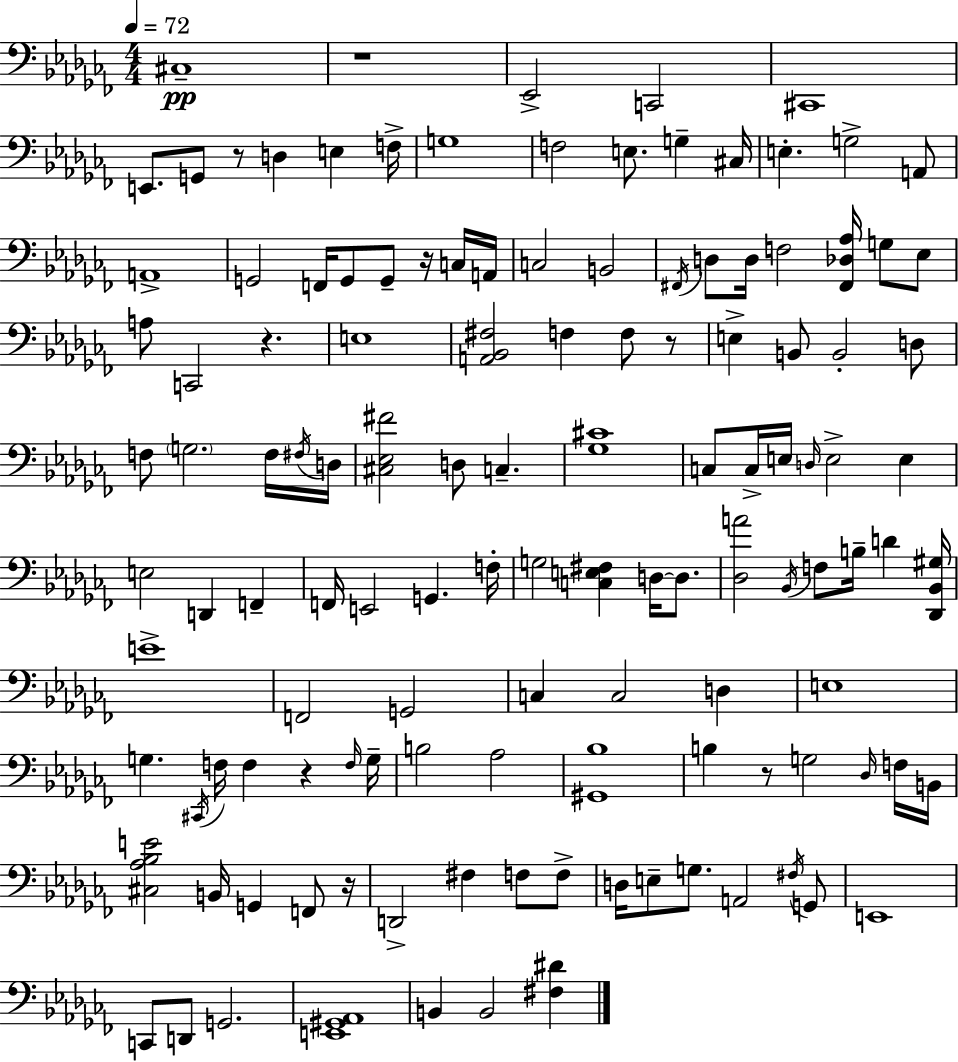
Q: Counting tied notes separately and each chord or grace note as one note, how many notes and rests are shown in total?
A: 126